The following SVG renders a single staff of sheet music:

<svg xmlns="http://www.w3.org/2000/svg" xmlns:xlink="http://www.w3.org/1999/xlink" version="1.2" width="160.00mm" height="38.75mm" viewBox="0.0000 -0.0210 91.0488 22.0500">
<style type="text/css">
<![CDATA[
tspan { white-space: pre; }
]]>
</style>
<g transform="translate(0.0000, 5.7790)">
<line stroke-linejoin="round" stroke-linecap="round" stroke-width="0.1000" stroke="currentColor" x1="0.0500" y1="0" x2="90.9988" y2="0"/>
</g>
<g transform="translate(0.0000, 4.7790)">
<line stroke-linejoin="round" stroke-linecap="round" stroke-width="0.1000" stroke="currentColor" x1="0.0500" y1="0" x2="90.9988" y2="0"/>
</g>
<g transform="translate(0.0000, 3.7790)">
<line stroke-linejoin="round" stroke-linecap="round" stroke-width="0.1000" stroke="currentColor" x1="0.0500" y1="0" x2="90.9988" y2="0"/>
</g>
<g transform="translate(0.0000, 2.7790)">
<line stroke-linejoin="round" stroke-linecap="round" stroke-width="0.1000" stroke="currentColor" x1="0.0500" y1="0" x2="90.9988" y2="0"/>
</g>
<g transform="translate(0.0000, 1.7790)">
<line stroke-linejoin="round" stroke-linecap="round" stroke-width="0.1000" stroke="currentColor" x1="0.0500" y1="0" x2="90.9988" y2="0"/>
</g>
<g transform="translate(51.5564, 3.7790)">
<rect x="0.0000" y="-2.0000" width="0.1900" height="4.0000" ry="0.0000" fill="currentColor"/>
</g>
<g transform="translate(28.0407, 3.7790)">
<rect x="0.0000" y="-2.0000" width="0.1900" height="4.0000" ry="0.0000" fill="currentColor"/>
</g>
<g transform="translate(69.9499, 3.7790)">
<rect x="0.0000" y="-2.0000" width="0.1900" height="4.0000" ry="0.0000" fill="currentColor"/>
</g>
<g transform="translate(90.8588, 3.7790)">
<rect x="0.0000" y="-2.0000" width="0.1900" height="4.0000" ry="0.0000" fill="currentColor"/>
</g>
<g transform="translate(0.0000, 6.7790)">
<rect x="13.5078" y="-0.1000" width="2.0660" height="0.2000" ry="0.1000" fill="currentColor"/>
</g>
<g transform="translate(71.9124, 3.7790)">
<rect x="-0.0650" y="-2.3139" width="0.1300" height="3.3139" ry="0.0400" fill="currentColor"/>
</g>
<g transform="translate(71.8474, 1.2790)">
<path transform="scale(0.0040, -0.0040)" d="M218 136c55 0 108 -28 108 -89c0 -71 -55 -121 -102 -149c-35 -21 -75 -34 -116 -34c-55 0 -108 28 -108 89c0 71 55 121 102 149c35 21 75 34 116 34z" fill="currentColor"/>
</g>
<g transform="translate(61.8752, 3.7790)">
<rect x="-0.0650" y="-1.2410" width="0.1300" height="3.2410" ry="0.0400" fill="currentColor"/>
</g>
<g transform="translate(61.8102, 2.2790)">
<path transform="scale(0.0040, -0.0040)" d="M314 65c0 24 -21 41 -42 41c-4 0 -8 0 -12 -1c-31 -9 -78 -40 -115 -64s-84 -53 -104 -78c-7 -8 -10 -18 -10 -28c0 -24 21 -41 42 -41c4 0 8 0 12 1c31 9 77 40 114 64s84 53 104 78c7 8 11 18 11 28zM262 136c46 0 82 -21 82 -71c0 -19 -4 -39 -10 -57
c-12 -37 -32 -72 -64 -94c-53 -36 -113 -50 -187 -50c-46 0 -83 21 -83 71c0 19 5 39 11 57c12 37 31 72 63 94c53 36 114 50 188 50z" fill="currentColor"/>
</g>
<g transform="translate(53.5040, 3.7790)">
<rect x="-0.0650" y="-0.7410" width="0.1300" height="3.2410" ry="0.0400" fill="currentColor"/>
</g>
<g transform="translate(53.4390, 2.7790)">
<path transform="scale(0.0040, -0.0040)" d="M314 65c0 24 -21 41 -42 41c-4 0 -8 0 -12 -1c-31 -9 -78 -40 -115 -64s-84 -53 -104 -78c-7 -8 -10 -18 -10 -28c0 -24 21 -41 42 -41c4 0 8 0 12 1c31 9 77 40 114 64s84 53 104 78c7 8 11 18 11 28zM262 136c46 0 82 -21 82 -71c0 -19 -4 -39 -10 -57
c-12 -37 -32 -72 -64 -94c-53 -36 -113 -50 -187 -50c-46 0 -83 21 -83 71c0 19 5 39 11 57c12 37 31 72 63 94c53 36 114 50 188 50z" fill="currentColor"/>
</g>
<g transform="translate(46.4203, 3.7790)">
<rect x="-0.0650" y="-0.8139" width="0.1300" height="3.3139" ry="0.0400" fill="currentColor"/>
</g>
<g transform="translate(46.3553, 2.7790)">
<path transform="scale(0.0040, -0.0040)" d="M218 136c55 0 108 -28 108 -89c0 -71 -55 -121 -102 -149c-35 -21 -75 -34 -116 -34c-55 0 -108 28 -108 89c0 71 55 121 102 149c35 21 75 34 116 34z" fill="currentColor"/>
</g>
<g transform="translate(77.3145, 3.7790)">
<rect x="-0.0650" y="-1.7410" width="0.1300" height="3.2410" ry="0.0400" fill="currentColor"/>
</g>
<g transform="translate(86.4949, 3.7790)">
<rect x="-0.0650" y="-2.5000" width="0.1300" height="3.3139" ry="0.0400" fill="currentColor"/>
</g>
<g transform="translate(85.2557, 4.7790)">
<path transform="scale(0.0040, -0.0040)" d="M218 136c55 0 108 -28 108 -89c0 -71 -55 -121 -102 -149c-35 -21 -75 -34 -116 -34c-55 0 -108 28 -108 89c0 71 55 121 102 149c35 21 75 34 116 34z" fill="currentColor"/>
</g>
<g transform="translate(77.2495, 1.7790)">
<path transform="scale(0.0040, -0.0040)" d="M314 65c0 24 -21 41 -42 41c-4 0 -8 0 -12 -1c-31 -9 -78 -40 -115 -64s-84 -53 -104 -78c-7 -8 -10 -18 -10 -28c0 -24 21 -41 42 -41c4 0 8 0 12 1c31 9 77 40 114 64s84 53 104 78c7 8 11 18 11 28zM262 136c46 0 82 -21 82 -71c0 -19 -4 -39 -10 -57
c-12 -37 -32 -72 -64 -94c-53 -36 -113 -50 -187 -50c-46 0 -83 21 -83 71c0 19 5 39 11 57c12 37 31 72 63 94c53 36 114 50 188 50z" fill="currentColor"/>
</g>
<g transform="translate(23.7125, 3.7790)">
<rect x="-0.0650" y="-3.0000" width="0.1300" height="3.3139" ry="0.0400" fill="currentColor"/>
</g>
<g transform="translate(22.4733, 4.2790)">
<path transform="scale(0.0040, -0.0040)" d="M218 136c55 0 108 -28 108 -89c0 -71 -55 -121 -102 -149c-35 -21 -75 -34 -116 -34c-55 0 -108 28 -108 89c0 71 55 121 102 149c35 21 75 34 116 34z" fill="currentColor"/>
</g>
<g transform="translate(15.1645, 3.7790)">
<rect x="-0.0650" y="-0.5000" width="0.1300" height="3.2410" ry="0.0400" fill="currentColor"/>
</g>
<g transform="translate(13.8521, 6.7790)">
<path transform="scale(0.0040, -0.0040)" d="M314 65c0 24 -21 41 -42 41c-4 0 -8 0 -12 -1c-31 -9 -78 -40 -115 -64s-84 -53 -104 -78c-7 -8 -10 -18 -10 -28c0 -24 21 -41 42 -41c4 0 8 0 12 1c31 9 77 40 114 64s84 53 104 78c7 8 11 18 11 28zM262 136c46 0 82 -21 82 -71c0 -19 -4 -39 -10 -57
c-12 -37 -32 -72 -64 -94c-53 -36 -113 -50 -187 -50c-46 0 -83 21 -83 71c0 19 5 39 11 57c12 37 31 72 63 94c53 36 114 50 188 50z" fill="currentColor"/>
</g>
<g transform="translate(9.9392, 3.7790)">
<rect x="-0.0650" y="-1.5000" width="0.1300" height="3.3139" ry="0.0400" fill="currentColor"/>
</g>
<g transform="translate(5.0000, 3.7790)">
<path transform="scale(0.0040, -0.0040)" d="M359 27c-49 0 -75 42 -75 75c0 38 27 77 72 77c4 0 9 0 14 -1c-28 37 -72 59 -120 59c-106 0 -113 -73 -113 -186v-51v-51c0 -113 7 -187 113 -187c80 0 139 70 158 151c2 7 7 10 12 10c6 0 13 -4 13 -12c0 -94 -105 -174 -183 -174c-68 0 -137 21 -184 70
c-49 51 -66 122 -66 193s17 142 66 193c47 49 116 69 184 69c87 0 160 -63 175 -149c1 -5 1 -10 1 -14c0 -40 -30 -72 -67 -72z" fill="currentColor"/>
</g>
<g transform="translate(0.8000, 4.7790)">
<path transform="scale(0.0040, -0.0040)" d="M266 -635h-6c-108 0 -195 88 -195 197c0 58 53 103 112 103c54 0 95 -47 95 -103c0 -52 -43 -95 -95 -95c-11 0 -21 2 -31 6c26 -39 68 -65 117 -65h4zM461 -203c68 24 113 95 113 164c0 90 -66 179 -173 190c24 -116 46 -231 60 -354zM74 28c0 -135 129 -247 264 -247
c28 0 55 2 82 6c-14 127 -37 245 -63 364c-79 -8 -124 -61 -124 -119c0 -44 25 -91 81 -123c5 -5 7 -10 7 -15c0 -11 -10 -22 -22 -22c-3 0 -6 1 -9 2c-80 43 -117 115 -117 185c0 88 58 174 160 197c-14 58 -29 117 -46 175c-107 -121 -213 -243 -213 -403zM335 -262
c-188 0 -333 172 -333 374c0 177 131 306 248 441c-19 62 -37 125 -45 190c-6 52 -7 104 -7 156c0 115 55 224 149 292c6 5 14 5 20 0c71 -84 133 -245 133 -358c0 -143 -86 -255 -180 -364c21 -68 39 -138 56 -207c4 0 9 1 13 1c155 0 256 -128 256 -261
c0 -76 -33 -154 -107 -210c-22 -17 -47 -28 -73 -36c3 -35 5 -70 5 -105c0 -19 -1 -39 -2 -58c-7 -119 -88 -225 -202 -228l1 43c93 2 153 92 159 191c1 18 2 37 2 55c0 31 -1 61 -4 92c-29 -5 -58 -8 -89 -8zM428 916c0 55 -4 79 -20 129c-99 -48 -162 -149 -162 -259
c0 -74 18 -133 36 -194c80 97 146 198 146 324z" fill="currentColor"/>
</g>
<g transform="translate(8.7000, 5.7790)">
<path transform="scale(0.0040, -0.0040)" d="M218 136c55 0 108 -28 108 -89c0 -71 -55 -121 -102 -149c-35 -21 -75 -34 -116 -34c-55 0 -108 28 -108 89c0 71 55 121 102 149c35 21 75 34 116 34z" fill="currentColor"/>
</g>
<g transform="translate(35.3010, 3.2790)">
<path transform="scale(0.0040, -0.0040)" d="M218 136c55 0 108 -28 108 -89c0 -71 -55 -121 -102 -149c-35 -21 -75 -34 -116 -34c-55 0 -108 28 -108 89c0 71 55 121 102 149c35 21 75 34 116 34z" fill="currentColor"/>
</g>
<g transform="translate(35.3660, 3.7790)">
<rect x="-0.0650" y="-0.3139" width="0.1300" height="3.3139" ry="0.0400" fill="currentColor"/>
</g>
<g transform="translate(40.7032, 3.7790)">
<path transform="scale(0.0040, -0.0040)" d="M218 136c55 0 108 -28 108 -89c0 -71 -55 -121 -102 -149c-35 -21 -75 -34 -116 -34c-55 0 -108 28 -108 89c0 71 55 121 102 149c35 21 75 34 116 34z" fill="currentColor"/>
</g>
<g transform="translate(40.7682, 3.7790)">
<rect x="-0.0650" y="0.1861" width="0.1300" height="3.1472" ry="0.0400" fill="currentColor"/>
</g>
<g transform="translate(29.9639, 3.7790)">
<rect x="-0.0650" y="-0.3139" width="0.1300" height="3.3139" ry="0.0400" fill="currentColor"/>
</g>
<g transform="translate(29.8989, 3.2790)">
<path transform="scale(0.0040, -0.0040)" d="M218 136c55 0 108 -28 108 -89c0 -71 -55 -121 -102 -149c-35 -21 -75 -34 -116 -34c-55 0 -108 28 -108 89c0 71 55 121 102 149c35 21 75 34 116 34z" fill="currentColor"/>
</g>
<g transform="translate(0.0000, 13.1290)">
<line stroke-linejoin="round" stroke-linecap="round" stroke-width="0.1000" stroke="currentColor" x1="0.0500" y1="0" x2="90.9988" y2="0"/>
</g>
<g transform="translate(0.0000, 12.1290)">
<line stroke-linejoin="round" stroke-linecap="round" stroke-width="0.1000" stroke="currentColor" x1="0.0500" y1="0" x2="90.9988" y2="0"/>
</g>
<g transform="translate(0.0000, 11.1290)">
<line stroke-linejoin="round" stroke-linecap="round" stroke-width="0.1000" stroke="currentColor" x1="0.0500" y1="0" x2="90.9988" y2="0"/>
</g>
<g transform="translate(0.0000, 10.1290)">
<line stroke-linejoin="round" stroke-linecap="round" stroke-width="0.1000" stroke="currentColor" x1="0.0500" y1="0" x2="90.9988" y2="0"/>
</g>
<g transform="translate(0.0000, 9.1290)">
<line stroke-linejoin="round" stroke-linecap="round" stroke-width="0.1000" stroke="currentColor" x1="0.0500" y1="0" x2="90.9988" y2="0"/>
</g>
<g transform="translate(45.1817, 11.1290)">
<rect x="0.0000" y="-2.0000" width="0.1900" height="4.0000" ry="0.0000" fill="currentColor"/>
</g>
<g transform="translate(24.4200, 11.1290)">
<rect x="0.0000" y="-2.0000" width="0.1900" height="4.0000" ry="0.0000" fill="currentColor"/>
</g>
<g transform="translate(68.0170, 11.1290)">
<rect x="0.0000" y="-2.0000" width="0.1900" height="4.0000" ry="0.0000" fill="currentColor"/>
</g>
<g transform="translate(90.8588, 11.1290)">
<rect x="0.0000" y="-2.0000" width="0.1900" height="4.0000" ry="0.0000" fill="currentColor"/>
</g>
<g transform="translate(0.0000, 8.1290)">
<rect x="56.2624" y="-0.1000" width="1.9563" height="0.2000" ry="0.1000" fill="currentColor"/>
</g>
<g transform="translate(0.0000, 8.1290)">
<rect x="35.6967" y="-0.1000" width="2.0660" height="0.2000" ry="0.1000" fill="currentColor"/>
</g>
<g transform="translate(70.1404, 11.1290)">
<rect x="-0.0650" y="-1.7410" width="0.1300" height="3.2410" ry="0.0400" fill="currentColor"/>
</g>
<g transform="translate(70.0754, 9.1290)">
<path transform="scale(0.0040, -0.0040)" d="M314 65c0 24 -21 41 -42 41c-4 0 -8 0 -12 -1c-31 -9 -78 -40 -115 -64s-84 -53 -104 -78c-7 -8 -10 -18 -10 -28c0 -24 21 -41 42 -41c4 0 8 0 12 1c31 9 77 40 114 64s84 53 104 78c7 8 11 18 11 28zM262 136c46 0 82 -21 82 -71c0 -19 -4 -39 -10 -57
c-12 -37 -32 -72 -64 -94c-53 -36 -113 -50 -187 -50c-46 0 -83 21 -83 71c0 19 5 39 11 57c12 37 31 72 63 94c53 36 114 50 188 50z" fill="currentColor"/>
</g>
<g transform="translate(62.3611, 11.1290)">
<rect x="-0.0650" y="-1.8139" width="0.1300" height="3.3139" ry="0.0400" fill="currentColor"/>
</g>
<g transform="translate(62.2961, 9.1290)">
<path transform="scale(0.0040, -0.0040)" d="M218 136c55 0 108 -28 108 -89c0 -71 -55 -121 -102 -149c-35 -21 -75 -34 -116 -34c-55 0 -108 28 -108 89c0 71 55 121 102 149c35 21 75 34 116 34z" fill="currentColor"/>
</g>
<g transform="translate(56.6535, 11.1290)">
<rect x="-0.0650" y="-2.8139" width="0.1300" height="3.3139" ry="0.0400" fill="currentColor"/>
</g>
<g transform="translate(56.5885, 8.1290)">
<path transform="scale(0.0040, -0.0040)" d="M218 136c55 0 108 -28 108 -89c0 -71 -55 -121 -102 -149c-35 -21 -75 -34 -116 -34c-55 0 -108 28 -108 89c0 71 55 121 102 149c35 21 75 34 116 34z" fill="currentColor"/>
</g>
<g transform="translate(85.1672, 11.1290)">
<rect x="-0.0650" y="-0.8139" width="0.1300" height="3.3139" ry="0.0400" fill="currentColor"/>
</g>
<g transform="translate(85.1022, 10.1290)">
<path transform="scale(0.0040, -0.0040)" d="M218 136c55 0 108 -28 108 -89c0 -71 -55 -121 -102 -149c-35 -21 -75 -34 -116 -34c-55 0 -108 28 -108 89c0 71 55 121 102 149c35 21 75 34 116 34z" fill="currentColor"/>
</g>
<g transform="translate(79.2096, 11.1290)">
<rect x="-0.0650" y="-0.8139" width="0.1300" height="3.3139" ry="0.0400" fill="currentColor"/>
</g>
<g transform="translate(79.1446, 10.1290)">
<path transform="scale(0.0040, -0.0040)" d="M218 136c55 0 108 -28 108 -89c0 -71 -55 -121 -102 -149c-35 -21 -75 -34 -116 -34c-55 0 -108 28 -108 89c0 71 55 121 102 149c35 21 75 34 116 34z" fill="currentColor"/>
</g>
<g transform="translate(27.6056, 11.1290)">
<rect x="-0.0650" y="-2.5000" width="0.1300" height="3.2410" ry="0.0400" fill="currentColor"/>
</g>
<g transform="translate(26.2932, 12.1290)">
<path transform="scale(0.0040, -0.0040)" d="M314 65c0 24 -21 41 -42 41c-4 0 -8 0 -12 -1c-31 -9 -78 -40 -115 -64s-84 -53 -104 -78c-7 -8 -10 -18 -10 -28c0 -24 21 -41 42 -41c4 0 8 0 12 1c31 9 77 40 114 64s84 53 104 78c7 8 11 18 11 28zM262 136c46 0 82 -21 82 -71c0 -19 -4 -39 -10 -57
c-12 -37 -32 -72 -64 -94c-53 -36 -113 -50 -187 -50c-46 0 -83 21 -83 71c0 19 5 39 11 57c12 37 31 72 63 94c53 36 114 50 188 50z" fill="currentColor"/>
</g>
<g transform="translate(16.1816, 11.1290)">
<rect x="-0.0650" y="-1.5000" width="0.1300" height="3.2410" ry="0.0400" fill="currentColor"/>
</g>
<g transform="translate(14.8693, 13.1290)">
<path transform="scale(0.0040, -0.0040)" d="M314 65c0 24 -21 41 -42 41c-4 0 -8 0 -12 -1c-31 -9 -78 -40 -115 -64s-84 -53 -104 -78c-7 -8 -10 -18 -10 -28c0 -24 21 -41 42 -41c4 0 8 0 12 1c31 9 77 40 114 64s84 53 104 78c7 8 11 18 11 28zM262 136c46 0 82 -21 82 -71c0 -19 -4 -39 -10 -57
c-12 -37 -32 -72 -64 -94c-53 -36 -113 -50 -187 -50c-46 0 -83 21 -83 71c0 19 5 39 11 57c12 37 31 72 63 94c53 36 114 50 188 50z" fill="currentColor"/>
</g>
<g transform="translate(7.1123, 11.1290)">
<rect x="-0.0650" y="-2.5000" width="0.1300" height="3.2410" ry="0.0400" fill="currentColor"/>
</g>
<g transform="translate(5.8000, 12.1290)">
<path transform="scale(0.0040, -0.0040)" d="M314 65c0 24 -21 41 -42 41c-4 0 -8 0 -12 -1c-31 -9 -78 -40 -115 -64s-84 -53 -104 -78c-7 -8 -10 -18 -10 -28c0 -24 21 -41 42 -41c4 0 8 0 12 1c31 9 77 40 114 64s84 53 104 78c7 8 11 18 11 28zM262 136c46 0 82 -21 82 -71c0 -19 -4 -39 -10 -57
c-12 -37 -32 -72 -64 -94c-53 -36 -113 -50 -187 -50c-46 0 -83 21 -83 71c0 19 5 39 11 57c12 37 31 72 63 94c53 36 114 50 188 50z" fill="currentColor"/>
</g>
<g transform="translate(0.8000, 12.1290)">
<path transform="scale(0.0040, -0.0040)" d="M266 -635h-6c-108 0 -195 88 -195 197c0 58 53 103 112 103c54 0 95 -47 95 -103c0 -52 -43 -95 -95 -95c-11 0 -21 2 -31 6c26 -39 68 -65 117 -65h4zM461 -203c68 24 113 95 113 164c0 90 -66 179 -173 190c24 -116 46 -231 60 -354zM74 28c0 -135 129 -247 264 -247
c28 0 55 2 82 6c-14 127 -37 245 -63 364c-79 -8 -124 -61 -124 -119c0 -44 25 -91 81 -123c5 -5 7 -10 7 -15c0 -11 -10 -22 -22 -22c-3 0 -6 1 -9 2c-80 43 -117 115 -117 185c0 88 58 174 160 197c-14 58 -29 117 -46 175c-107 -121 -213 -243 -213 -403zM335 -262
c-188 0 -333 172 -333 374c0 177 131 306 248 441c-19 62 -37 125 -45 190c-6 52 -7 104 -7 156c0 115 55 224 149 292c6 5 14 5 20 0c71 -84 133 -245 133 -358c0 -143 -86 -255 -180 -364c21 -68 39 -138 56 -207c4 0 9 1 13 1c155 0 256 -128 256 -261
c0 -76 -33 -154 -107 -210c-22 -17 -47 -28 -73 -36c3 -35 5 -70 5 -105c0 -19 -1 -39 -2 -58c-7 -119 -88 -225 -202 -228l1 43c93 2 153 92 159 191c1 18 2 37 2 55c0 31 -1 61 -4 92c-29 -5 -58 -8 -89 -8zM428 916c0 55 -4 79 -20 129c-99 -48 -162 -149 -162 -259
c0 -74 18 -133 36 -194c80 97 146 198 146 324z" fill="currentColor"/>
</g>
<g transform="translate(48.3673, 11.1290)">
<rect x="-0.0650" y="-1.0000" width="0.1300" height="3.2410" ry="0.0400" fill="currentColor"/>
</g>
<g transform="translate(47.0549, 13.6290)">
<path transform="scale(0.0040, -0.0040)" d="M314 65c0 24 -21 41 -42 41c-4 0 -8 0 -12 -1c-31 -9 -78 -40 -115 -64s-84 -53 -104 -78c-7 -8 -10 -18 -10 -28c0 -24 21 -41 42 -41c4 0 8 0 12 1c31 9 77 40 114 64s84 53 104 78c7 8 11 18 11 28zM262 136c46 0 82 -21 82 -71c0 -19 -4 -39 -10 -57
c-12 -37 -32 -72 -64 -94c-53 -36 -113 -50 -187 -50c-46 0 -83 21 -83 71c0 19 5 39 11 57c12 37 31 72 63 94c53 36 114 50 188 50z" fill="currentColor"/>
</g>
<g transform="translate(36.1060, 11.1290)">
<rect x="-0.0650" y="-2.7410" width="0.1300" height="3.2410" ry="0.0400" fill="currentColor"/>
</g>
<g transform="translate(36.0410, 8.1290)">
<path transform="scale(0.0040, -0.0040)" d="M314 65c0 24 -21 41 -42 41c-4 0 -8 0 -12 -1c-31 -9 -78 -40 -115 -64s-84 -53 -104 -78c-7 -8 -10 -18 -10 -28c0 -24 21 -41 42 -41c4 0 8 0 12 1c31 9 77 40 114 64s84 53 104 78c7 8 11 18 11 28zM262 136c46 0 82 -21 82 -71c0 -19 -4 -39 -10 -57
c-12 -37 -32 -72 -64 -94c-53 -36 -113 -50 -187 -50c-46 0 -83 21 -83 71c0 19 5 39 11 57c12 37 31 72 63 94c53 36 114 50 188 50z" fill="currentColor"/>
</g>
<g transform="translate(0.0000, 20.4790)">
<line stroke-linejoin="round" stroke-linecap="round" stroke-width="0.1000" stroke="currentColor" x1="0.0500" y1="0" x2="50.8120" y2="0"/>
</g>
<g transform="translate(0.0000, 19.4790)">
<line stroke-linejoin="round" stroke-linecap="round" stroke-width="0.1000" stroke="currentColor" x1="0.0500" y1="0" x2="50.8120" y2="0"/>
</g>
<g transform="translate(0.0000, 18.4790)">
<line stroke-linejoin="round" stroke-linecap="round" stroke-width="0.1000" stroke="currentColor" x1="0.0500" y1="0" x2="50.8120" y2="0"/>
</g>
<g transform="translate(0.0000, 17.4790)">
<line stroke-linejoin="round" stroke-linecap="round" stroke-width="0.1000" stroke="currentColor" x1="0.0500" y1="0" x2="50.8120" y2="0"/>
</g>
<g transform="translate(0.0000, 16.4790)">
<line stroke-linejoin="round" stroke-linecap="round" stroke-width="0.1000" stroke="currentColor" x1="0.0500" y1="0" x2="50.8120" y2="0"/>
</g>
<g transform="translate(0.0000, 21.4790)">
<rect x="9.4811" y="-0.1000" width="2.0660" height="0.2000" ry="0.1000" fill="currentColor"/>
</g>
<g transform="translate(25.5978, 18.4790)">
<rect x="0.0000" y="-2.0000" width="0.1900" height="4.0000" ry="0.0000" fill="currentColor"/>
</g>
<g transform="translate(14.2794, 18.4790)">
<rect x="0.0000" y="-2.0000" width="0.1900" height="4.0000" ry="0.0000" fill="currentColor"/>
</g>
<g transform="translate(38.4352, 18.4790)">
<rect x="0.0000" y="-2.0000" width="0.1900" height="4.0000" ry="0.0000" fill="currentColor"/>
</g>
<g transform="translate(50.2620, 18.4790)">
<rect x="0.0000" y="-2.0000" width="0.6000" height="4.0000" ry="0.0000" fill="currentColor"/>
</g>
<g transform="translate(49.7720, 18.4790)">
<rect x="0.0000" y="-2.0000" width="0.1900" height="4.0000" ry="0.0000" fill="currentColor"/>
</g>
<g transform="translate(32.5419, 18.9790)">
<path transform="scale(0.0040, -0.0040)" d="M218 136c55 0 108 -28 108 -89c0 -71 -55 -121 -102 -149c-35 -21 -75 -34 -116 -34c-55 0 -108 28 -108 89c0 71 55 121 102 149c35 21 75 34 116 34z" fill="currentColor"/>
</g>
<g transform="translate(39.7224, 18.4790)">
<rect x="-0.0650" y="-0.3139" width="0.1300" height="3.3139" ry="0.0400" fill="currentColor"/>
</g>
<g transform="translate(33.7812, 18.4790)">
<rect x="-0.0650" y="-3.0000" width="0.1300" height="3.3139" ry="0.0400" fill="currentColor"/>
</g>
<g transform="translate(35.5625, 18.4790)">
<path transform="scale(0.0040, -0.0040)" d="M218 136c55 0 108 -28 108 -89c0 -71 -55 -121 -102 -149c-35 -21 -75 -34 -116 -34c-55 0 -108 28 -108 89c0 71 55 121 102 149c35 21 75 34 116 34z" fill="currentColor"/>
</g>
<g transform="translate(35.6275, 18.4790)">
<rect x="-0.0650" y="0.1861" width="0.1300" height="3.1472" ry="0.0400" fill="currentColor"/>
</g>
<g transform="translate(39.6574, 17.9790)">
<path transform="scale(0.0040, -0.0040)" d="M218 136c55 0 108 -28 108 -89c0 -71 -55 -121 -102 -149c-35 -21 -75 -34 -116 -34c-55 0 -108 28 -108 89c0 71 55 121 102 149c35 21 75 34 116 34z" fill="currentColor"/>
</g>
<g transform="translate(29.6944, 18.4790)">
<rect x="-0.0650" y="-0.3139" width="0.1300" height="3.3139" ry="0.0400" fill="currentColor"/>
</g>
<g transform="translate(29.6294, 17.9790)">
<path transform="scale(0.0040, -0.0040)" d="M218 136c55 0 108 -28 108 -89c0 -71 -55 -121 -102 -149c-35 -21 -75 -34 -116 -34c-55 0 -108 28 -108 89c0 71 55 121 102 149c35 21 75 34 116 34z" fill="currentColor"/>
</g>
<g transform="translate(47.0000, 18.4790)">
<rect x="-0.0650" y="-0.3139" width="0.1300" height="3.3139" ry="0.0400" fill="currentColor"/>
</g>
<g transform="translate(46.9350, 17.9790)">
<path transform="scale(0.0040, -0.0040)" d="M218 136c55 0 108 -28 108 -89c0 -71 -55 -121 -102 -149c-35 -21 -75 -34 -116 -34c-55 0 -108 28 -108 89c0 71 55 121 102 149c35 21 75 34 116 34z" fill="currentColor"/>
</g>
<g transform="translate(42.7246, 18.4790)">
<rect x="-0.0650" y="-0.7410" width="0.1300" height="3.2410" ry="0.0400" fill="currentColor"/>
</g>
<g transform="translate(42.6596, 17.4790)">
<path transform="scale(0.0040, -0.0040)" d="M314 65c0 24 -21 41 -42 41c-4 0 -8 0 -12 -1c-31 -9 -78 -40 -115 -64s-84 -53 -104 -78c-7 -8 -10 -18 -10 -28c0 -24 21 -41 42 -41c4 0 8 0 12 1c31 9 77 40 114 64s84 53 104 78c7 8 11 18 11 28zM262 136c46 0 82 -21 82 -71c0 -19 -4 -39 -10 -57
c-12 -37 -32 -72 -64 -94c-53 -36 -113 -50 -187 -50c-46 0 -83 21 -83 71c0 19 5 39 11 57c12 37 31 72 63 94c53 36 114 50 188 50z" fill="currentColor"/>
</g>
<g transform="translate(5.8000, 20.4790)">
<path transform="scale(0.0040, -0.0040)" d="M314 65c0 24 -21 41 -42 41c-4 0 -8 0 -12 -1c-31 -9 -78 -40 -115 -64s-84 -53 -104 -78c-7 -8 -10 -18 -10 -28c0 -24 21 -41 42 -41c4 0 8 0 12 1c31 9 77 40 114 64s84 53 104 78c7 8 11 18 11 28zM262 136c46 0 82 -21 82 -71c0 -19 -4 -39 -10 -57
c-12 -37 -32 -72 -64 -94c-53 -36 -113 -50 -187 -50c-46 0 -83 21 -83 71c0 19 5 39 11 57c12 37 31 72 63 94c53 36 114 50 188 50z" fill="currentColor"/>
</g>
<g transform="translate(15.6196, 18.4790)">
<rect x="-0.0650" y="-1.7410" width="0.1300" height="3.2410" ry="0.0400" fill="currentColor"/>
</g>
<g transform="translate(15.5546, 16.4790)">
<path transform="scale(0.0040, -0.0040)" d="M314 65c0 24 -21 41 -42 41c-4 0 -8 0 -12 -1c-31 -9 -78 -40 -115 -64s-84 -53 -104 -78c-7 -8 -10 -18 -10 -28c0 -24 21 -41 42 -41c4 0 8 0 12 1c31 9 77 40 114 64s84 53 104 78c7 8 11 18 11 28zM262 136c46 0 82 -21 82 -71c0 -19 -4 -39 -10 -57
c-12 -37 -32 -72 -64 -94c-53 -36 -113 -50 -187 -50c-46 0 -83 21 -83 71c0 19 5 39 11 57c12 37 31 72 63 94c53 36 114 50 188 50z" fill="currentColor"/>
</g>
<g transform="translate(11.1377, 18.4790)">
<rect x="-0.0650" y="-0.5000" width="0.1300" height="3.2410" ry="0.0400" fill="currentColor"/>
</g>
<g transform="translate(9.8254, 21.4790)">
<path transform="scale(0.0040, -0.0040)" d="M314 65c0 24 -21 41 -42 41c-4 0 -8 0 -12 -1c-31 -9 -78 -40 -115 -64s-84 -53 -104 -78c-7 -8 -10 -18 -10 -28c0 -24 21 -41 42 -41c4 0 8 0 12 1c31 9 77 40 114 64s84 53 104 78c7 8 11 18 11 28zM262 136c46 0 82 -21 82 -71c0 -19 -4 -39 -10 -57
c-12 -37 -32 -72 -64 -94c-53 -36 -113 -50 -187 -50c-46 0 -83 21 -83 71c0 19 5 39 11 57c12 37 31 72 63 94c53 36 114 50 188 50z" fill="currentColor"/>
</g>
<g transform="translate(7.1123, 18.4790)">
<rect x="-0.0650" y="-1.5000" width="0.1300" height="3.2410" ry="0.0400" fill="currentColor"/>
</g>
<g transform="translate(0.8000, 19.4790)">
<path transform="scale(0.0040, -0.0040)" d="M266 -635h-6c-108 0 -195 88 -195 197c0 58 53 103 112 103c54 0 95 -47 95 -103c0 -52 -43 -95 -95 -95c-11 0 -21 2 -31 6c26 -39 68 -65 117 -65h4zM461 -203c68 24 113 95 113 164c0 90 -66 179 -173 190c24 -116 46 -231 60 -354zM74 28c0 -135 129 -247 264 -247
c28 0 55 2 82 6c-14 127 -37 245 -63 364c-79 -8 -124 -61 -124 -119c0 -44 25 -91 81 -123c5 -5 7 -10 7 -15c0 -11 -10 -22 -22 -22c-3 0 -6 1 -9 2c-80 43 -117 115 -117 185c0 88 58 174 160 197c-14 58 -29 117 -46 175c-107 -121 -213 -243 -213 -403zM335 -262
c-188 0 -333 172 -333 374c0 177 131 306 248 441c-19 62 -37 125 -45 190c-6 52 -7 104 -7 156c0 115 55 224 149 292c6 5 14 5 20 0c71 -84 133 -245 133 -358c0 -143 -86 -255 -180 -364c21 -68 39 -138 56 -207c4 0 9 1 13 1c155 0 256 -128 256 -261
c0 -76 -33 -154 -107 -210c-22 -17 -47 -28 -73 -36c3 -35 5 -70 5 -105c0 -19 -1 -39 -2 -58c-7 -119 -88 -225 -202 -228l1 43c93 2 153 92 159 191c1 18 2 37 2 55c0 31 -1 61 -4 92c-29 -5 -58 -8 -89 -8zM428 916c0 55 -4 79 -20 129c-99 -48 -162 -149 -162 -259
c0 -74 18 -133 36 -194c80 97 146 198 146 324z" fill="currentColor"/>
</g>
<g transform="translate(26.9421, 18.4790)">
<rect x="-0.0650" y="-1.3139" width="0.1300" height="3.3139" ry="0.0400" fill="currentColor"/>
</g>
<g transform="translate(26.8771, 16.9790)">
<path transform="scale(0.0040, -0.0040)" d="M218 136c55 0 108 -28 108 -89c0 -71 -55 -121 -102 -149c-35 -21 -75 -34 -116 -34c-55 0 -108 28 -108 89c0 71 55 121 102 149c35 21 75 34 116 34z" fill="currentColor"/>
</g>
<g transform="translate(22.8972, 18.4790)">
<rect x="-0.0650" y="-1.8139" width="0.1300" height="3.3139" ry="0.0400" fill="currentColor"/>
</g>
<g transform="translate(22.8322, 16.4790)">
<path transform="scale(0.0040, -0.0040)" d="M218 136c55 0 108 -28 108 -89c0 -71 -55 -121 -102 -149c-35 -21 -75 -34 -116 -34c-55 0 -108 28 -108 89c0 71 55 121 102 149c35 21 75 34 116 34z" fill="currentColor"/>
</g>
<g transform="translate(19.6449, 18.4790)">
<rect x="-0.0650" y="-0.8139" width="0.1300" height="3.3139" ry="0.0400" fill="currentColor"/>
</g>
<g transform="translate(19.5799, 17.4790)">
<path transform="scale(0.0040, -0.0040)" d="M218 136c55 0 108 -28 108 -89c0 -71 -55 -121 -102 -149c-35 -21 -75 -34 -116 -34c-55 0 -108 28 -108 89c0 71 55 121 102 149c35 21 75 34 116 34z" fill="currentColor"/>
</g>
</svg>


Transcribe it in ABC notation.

X:1
T:
M:C
L:1/8
K:C
E2 C4 A2 | c2 c2 B2 d2 | d4 e4 | g2 f4 G2 |
G4 E4 | G4 a4 | D4 a2 f2 | f4 d2 d2 |
E4 C4 | f4 d2 f2 | e2 c2 A2 B2 | c2 d4 c2 |]